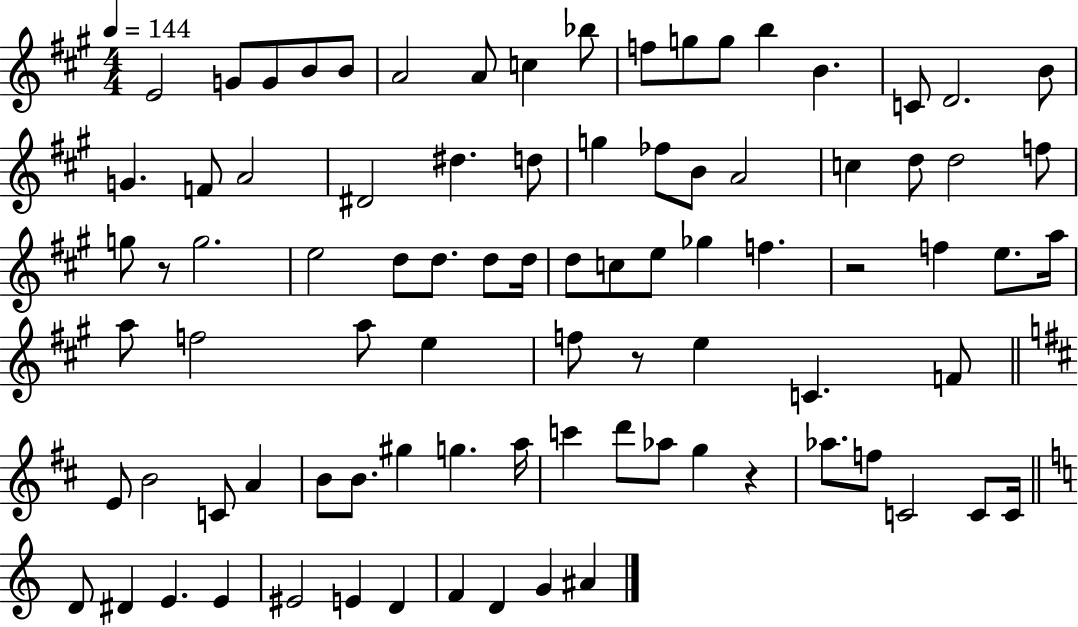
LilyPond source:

{
  \clef treble
  \numericTimeSignature
  \time 4/4
  \key a \major
  \tempo 4 = 144
  e'2 g'8 g'8 b'8 b'8 | a'2 a'8 c''4 bes''8 | f''8 g''8 g''8 b''4 b'4. | c'8 d'2. b'8 | \break g'4. f'8 a'2 | dis'2 dis''4. d''8 | g''4 fes''8 b'8 a'2 | c''4 d''8 d''2 f''8 | \break g''8 r8 g''2. | e''2 d''8 d''8. d''8 d''16 | d''8 c''8 e''8 ges''4 f''4. | r2 f''4 e''8. a''16 | \break a''8 f''2 a''8 e''4 | f''8 r8 e''4 c'4. f'8 | \bar "||" \break \key b \minor e'8 b'2 c'8 a'4 | b'8 b'8. gis''4 g''4. a''16 | c'''4 d'''8 aes''8 g''4 r4 | aes''8. f''8 c'2 c'8 c'16 | \break \bar "||" \break \key c \major d'8 dis'4 e'4. e'4 | eis'2 e'4 d'4 | f'4 d'4 g'4 ais'4 | \bar "|."
}